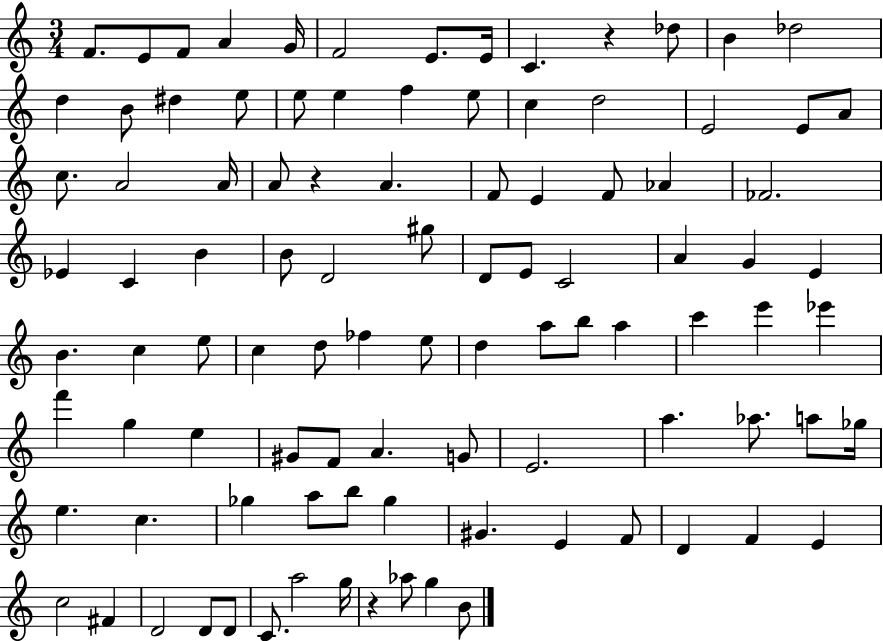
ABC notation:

X:1
T:
M:3/4
L:1/8
K:C
F3/2 E F A2 G/2 | F4 E3/2 E/2 | C3 z2 _d | B2 _d4 |
d2 B ^d2 e | e e2 f2 e | c2 d4 | E4 E A |
c3/2 A4 A/2 | A z2 A3 | F E2 F _A2 | _F6 |
_E2 C2 B2 | B D4 ^g | D E C4 | A2 G2 E2 |
B3 c2 e | c2 d _f2 e | d2 a b a2 | c'2 e'2 _e'2 |
f'2 g2 e2 | ^G F A3 =G | E6 | a3 _a3/2 =a _g/2 |
e3 c3 | _g2 a b _g2 | ^G3 E2 F | D2 F2 E2 |
c4 ^F2 | D4 D D | C3/2 a4 g/2 | z2 _a g2 B |]